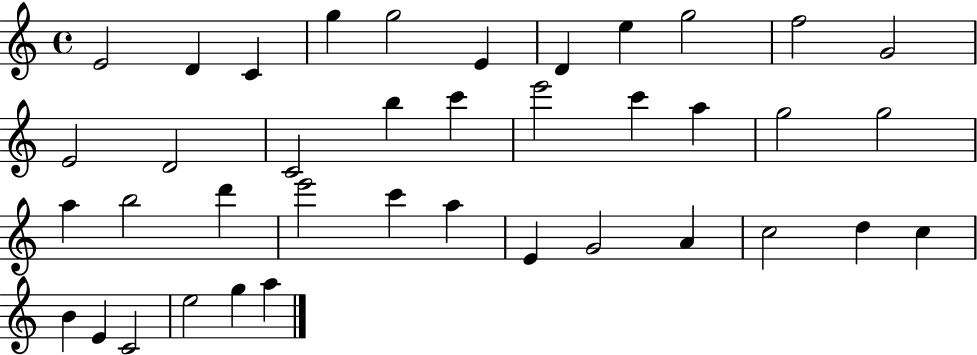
E4/h D4/q C4/q G5/q G5/h E4/q D4/q E5/q G5/h F5/h G4/h E4/h D4/h C4/h B5/q C6/q E6/h C6/q A5/q G5/h G5/h A5/q B5/h D6/q E6/h C6/q A5/q E4/q G4/h A4/q C5/h D5/q C5/q B4/q E4/q C4/h E5/h G5/q A5/q